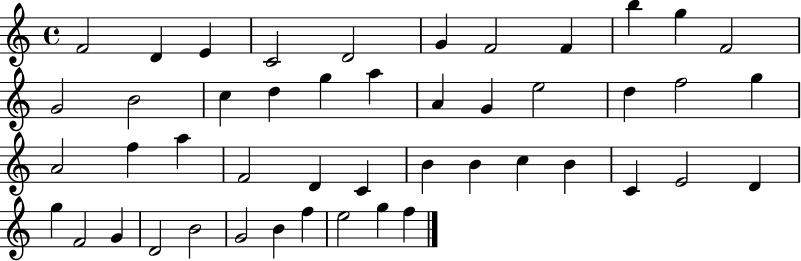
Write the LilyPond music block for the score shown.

{
  \clef treble
  \time 4/4
  \defaultTimeSignature
  \key c \major
  f'2 d'4 e'4 | c'2 d'2 | g'4 f'2 f'4 | b''4 g''4 f'2 | \break g'2 b'2 | c''4 d''4 g''4 a''4 | a'4 g'4 e''2 | d''4 f''2 g''4 | \break a'2 f''4 a''4 | f'2 d'4 c'4 | b'4 b'4 c''4 b'4 | c'4 e'2 d'4 | \break g''4 f'2 g'4 | d'2 b'2 | g'2 b'4 f''4 | e''2 g''4 f''4 | \break \bar "|."
}